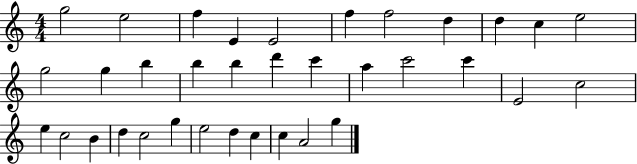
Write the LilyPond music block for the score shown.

{
  \clef treble
  \numericTimeSignature
  \time 4/4
  \key c \major
  g''2 e''2 | f''4 e'4 e'2 | f''4 f''2 d''4 | d''4 c''4 e''2 | \break g''2 g''4 b''4 | b''4 b''4 d'''4 c'''4 | a''4 c'''2 c'''4 | e'2 c''2 | \break e''4 c''2 b'4 | d''4 c''2 g''4 | e''2 d''4 c''4 | c''4 a'2 g''4 | \break \bar "|."
}